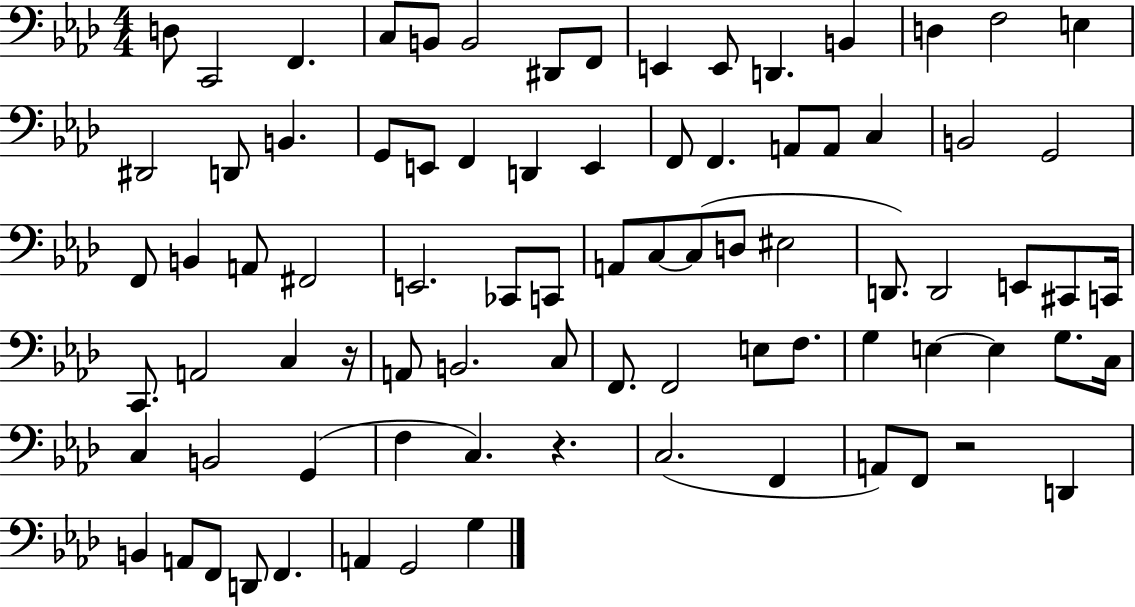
{
  \clef bass
  \numericTimeSignature
  \time 4/4
  \key aes \major
  d8 c,2 f,4. | c8 b,8 b,2 dis,8 f,8 | e,4 e,8 d,4. b,4 | d4 f2 e4 | \break dis,2 d,8 b,4. | g,8 e,8 f,4 d,4 e,4 | f,8 f,4. a,8 a,8 c4 | b,2 g,2 | \break f,8 b,4 a,8 fis,2 | e,2. ces,8 c,8 | a,8 c8~ c8( d8 eis2 | d,8.) d,2 e,8 cis,8 c,16 | \break c,8. a,2 c4 r16 | a,8 b,2. c8 | f,8. f,2 e8 f8. | g4 e4~ e4 g8. c16 | \break c4 b,2 g,4( | f4 c4.) r4. | c2.( f,4 | a,8) f,8 r2 d,4 | \break b,4 a,8 f,8 d,8 f,4. | a,4 g,2 g4 | \bar "|."
}